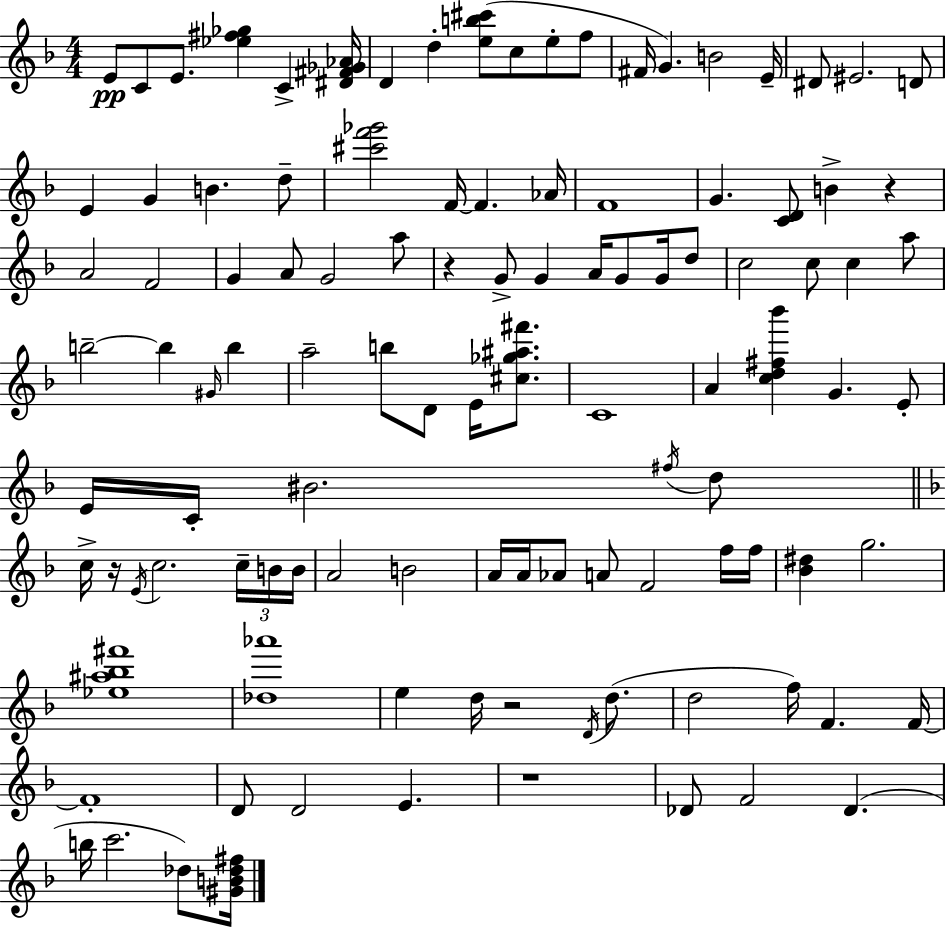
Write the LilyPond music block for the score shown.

{
  \clef treble
  \numericTimeSignature
  \time 4/4
  \key f \major
  e'8\pp c'8 e'8. <ees'' fis'' ges''>4 c'4-> <dis' fis' ges' aes'>16 | d'4 d''4-. <e'' b'' cis'''>8( c''8 e''8-. f''8 | fis'16 g'4.) b'2 e'16-- | dis'8 eis'2. d'8 | \break e'4 g'4 b'4. d''8-- | <cis''' f''' ges'''>2 f'16~ f'4. aes'16 | f'1 | g'4. <c' d'>8 b'4-> r4 | \break a'2 f'2 | g'4 a'8 g'2 a''8 | r4 g'8-> g'4 a'16 g'8 g'16 d''8 | c''2 c''8 c''4 a''8 | \break b''2--~ b''4 \grace { gis'16 } b''4 | a''2-- b''8 d'8 e'16 <cis'' ges'' ais'' fis'''>8. | c'1 | a'4 <c'' d'' fis'' bes'''>4 g'4. e'8-. | \break e'16 c'16-. bis'2. \acciaccatura { fis''16 } d''8 | \bar "||" \break \key f \major c''16-> r16 \acciaccatura { e'16 } c''2. \tuplet 3/2 { c''16-- b'16 b'16 } | a'2 b'2 | a'16 a'16 aes'8 a'8 f'2 f''16 f''16 | <bes' dis''>4 g''2. | \break <ees'' ais'' bes'' fis'''>1 | <des'' aes'''>1 | e''4 d''16 r2 \acciaccatura { d'16 } d''8.( | d''2 f''16) f'4. f'16~ | \break f'1-. | d'8 d'2 e'4. | r1 | des'8 f'2 des'4.( | \break b''16 c'''2. des''8) <gis' b' des'' fis''>16 | \bar "|."
}